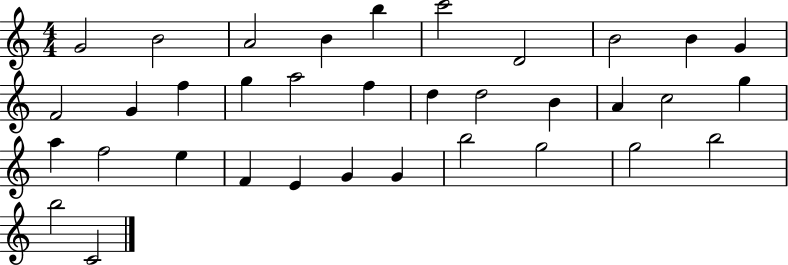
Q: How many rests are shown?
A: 0